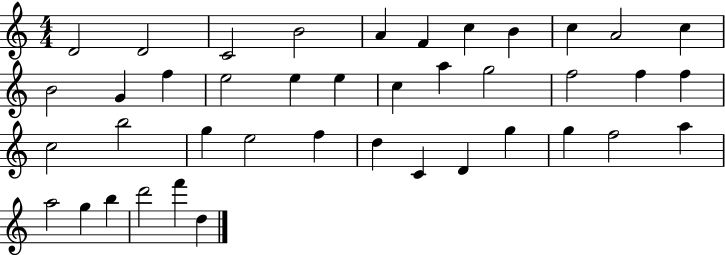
X:1
T:
M:4/4
L:1/8
K:C
D4 D4 | C4 B4 | A2 F2 c2 B2 | c2 A4 c2 |
B4 G2 f2 | e4 e2 e2 | c2 a2 g4 | f4 f2 f2 |
c4 b4 | g2 e4 f2 | d2 C2 D2 g2 | g2 f4 a2 |
a4 g2 b2 | d'4 f'2 d2 |]